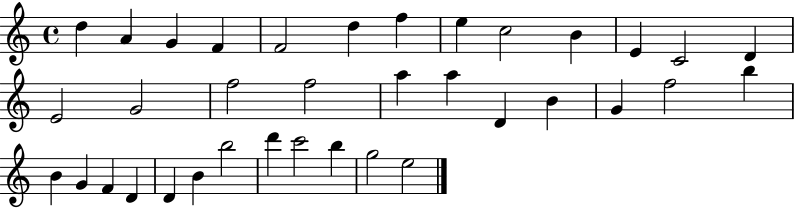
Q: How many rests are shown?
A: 0